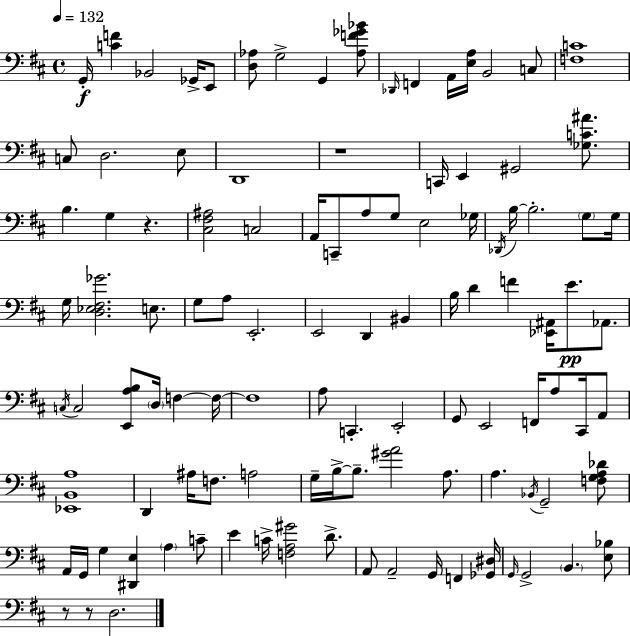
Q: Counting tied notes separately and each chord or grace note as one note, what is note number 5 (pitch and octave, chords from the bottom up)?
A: E2